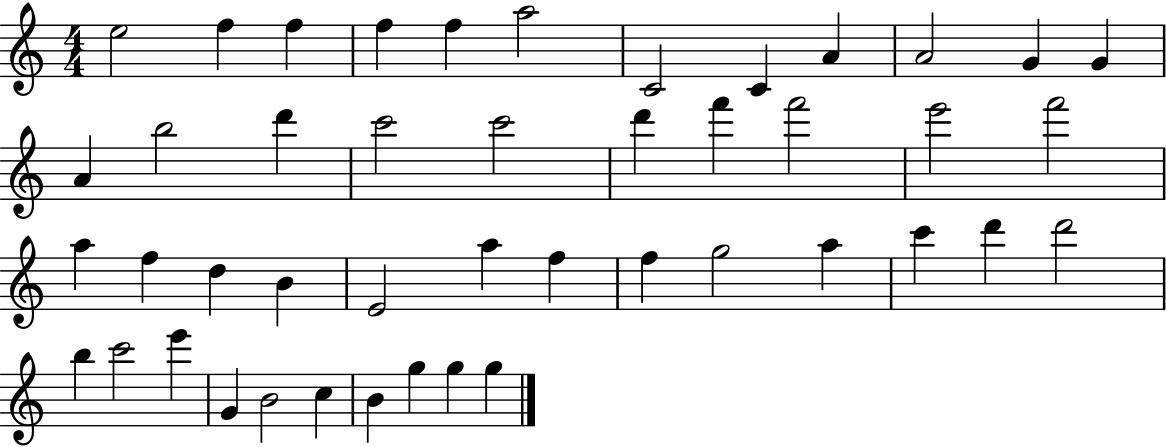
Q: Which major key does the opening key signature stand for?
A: C major